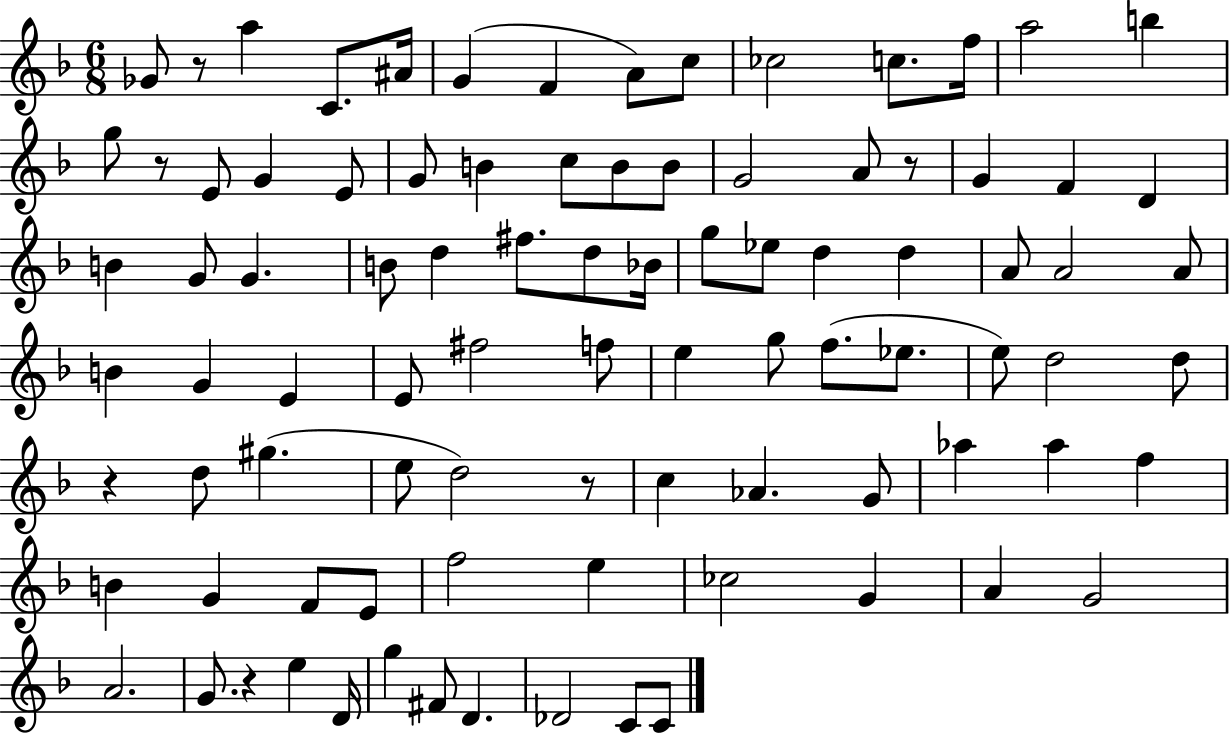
Gb4/e R/e A5/q C4/e. A#4/s G4/q F4/q A4/e C5/e Cb5/h C5/e. F5/s A5/h B5/q G5/e R/e E4/e G4/q E4/e G4/e B4/q C5/e B4/e B4/e G4/h A4/e R/e G4/q F4/q D4/q B4/q G4/e G4/q. B4/e D5/q F#5/e. D5/e Bb4/s G5/e Eb5/e D5/q D5/q A4/e A4/h A4/e B4/q G4/q E4/q E4/e F#5/h F5/e E5/q G5/e F5/e. Eb5/e. E5/e D5/h D5/e R/q D5/e G#5/q. E5/e D5/h R/e C5/q Ab4/q. G4/e Ab5/q Ab5/q F5/q B4/q G4/q F4/e E4/e F5/h E5/q Cb5/h G4/q A4/q G4/h A4/h. G4/e. R/q E5/q D4/s G5/q F#4/e D4/q. Db4/h C4/e C4/e